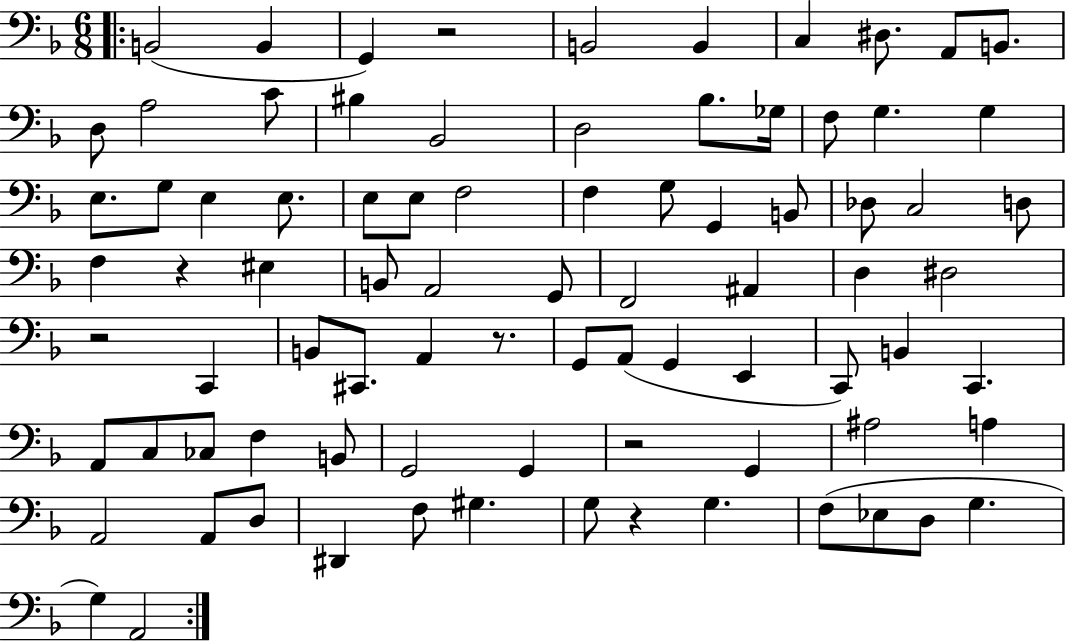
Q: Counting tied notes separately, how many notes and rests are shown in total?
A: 84